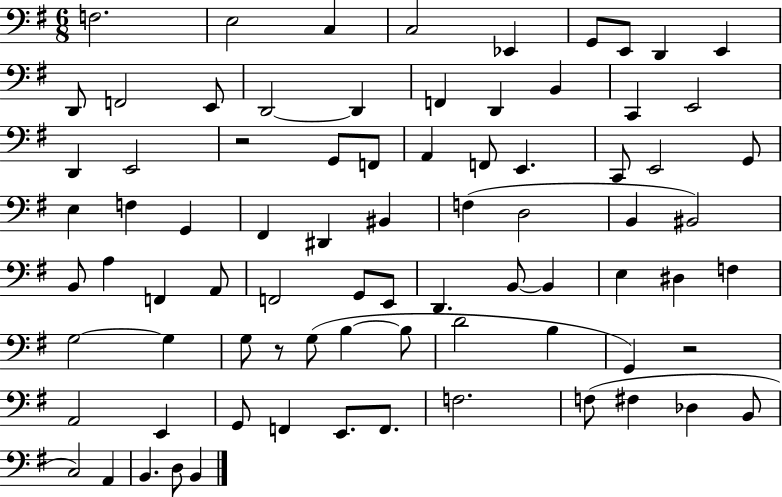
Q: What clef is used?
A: bass